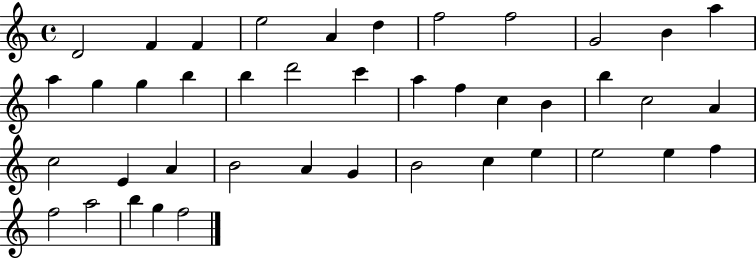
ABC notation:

X:1
T:
M:C
L:1/8
K:C
D4 F2 F2 | e4 A2 d2 | f4 f4 | G4 B2 a2 |
a2 g2 g2 b2 | b2 d'4 c'2 | a2 f2 c2 B2 | b2 c4 A2 |
c4 E2 A2 | B4 A2 G2 | B4 c2 e2 | e4 e2 f2 |
f4 a4 | b2 g2 f4 |]